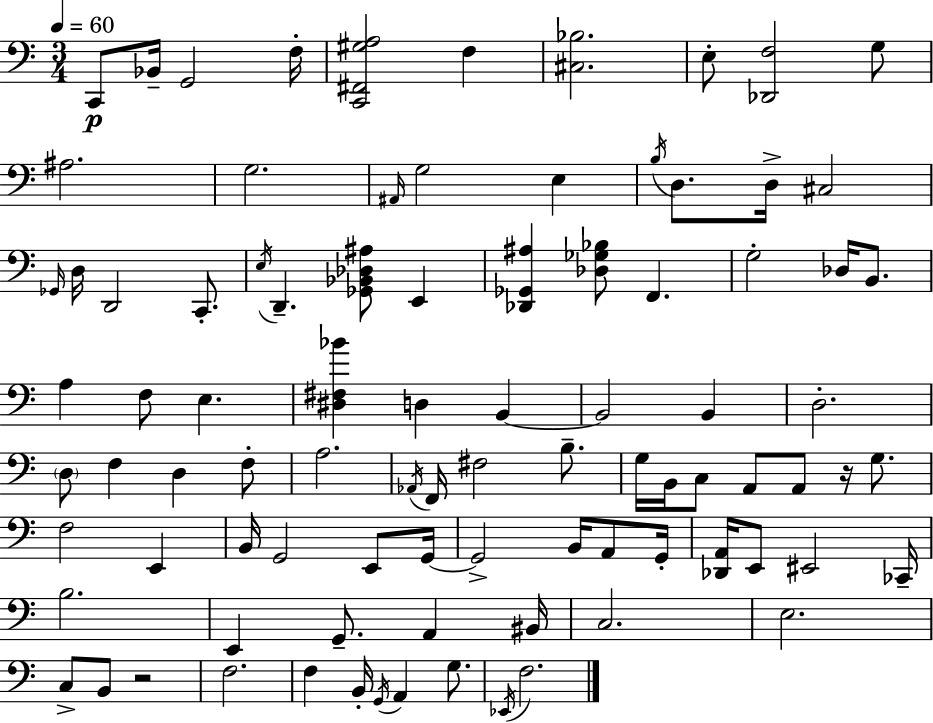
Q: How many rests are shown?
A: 2